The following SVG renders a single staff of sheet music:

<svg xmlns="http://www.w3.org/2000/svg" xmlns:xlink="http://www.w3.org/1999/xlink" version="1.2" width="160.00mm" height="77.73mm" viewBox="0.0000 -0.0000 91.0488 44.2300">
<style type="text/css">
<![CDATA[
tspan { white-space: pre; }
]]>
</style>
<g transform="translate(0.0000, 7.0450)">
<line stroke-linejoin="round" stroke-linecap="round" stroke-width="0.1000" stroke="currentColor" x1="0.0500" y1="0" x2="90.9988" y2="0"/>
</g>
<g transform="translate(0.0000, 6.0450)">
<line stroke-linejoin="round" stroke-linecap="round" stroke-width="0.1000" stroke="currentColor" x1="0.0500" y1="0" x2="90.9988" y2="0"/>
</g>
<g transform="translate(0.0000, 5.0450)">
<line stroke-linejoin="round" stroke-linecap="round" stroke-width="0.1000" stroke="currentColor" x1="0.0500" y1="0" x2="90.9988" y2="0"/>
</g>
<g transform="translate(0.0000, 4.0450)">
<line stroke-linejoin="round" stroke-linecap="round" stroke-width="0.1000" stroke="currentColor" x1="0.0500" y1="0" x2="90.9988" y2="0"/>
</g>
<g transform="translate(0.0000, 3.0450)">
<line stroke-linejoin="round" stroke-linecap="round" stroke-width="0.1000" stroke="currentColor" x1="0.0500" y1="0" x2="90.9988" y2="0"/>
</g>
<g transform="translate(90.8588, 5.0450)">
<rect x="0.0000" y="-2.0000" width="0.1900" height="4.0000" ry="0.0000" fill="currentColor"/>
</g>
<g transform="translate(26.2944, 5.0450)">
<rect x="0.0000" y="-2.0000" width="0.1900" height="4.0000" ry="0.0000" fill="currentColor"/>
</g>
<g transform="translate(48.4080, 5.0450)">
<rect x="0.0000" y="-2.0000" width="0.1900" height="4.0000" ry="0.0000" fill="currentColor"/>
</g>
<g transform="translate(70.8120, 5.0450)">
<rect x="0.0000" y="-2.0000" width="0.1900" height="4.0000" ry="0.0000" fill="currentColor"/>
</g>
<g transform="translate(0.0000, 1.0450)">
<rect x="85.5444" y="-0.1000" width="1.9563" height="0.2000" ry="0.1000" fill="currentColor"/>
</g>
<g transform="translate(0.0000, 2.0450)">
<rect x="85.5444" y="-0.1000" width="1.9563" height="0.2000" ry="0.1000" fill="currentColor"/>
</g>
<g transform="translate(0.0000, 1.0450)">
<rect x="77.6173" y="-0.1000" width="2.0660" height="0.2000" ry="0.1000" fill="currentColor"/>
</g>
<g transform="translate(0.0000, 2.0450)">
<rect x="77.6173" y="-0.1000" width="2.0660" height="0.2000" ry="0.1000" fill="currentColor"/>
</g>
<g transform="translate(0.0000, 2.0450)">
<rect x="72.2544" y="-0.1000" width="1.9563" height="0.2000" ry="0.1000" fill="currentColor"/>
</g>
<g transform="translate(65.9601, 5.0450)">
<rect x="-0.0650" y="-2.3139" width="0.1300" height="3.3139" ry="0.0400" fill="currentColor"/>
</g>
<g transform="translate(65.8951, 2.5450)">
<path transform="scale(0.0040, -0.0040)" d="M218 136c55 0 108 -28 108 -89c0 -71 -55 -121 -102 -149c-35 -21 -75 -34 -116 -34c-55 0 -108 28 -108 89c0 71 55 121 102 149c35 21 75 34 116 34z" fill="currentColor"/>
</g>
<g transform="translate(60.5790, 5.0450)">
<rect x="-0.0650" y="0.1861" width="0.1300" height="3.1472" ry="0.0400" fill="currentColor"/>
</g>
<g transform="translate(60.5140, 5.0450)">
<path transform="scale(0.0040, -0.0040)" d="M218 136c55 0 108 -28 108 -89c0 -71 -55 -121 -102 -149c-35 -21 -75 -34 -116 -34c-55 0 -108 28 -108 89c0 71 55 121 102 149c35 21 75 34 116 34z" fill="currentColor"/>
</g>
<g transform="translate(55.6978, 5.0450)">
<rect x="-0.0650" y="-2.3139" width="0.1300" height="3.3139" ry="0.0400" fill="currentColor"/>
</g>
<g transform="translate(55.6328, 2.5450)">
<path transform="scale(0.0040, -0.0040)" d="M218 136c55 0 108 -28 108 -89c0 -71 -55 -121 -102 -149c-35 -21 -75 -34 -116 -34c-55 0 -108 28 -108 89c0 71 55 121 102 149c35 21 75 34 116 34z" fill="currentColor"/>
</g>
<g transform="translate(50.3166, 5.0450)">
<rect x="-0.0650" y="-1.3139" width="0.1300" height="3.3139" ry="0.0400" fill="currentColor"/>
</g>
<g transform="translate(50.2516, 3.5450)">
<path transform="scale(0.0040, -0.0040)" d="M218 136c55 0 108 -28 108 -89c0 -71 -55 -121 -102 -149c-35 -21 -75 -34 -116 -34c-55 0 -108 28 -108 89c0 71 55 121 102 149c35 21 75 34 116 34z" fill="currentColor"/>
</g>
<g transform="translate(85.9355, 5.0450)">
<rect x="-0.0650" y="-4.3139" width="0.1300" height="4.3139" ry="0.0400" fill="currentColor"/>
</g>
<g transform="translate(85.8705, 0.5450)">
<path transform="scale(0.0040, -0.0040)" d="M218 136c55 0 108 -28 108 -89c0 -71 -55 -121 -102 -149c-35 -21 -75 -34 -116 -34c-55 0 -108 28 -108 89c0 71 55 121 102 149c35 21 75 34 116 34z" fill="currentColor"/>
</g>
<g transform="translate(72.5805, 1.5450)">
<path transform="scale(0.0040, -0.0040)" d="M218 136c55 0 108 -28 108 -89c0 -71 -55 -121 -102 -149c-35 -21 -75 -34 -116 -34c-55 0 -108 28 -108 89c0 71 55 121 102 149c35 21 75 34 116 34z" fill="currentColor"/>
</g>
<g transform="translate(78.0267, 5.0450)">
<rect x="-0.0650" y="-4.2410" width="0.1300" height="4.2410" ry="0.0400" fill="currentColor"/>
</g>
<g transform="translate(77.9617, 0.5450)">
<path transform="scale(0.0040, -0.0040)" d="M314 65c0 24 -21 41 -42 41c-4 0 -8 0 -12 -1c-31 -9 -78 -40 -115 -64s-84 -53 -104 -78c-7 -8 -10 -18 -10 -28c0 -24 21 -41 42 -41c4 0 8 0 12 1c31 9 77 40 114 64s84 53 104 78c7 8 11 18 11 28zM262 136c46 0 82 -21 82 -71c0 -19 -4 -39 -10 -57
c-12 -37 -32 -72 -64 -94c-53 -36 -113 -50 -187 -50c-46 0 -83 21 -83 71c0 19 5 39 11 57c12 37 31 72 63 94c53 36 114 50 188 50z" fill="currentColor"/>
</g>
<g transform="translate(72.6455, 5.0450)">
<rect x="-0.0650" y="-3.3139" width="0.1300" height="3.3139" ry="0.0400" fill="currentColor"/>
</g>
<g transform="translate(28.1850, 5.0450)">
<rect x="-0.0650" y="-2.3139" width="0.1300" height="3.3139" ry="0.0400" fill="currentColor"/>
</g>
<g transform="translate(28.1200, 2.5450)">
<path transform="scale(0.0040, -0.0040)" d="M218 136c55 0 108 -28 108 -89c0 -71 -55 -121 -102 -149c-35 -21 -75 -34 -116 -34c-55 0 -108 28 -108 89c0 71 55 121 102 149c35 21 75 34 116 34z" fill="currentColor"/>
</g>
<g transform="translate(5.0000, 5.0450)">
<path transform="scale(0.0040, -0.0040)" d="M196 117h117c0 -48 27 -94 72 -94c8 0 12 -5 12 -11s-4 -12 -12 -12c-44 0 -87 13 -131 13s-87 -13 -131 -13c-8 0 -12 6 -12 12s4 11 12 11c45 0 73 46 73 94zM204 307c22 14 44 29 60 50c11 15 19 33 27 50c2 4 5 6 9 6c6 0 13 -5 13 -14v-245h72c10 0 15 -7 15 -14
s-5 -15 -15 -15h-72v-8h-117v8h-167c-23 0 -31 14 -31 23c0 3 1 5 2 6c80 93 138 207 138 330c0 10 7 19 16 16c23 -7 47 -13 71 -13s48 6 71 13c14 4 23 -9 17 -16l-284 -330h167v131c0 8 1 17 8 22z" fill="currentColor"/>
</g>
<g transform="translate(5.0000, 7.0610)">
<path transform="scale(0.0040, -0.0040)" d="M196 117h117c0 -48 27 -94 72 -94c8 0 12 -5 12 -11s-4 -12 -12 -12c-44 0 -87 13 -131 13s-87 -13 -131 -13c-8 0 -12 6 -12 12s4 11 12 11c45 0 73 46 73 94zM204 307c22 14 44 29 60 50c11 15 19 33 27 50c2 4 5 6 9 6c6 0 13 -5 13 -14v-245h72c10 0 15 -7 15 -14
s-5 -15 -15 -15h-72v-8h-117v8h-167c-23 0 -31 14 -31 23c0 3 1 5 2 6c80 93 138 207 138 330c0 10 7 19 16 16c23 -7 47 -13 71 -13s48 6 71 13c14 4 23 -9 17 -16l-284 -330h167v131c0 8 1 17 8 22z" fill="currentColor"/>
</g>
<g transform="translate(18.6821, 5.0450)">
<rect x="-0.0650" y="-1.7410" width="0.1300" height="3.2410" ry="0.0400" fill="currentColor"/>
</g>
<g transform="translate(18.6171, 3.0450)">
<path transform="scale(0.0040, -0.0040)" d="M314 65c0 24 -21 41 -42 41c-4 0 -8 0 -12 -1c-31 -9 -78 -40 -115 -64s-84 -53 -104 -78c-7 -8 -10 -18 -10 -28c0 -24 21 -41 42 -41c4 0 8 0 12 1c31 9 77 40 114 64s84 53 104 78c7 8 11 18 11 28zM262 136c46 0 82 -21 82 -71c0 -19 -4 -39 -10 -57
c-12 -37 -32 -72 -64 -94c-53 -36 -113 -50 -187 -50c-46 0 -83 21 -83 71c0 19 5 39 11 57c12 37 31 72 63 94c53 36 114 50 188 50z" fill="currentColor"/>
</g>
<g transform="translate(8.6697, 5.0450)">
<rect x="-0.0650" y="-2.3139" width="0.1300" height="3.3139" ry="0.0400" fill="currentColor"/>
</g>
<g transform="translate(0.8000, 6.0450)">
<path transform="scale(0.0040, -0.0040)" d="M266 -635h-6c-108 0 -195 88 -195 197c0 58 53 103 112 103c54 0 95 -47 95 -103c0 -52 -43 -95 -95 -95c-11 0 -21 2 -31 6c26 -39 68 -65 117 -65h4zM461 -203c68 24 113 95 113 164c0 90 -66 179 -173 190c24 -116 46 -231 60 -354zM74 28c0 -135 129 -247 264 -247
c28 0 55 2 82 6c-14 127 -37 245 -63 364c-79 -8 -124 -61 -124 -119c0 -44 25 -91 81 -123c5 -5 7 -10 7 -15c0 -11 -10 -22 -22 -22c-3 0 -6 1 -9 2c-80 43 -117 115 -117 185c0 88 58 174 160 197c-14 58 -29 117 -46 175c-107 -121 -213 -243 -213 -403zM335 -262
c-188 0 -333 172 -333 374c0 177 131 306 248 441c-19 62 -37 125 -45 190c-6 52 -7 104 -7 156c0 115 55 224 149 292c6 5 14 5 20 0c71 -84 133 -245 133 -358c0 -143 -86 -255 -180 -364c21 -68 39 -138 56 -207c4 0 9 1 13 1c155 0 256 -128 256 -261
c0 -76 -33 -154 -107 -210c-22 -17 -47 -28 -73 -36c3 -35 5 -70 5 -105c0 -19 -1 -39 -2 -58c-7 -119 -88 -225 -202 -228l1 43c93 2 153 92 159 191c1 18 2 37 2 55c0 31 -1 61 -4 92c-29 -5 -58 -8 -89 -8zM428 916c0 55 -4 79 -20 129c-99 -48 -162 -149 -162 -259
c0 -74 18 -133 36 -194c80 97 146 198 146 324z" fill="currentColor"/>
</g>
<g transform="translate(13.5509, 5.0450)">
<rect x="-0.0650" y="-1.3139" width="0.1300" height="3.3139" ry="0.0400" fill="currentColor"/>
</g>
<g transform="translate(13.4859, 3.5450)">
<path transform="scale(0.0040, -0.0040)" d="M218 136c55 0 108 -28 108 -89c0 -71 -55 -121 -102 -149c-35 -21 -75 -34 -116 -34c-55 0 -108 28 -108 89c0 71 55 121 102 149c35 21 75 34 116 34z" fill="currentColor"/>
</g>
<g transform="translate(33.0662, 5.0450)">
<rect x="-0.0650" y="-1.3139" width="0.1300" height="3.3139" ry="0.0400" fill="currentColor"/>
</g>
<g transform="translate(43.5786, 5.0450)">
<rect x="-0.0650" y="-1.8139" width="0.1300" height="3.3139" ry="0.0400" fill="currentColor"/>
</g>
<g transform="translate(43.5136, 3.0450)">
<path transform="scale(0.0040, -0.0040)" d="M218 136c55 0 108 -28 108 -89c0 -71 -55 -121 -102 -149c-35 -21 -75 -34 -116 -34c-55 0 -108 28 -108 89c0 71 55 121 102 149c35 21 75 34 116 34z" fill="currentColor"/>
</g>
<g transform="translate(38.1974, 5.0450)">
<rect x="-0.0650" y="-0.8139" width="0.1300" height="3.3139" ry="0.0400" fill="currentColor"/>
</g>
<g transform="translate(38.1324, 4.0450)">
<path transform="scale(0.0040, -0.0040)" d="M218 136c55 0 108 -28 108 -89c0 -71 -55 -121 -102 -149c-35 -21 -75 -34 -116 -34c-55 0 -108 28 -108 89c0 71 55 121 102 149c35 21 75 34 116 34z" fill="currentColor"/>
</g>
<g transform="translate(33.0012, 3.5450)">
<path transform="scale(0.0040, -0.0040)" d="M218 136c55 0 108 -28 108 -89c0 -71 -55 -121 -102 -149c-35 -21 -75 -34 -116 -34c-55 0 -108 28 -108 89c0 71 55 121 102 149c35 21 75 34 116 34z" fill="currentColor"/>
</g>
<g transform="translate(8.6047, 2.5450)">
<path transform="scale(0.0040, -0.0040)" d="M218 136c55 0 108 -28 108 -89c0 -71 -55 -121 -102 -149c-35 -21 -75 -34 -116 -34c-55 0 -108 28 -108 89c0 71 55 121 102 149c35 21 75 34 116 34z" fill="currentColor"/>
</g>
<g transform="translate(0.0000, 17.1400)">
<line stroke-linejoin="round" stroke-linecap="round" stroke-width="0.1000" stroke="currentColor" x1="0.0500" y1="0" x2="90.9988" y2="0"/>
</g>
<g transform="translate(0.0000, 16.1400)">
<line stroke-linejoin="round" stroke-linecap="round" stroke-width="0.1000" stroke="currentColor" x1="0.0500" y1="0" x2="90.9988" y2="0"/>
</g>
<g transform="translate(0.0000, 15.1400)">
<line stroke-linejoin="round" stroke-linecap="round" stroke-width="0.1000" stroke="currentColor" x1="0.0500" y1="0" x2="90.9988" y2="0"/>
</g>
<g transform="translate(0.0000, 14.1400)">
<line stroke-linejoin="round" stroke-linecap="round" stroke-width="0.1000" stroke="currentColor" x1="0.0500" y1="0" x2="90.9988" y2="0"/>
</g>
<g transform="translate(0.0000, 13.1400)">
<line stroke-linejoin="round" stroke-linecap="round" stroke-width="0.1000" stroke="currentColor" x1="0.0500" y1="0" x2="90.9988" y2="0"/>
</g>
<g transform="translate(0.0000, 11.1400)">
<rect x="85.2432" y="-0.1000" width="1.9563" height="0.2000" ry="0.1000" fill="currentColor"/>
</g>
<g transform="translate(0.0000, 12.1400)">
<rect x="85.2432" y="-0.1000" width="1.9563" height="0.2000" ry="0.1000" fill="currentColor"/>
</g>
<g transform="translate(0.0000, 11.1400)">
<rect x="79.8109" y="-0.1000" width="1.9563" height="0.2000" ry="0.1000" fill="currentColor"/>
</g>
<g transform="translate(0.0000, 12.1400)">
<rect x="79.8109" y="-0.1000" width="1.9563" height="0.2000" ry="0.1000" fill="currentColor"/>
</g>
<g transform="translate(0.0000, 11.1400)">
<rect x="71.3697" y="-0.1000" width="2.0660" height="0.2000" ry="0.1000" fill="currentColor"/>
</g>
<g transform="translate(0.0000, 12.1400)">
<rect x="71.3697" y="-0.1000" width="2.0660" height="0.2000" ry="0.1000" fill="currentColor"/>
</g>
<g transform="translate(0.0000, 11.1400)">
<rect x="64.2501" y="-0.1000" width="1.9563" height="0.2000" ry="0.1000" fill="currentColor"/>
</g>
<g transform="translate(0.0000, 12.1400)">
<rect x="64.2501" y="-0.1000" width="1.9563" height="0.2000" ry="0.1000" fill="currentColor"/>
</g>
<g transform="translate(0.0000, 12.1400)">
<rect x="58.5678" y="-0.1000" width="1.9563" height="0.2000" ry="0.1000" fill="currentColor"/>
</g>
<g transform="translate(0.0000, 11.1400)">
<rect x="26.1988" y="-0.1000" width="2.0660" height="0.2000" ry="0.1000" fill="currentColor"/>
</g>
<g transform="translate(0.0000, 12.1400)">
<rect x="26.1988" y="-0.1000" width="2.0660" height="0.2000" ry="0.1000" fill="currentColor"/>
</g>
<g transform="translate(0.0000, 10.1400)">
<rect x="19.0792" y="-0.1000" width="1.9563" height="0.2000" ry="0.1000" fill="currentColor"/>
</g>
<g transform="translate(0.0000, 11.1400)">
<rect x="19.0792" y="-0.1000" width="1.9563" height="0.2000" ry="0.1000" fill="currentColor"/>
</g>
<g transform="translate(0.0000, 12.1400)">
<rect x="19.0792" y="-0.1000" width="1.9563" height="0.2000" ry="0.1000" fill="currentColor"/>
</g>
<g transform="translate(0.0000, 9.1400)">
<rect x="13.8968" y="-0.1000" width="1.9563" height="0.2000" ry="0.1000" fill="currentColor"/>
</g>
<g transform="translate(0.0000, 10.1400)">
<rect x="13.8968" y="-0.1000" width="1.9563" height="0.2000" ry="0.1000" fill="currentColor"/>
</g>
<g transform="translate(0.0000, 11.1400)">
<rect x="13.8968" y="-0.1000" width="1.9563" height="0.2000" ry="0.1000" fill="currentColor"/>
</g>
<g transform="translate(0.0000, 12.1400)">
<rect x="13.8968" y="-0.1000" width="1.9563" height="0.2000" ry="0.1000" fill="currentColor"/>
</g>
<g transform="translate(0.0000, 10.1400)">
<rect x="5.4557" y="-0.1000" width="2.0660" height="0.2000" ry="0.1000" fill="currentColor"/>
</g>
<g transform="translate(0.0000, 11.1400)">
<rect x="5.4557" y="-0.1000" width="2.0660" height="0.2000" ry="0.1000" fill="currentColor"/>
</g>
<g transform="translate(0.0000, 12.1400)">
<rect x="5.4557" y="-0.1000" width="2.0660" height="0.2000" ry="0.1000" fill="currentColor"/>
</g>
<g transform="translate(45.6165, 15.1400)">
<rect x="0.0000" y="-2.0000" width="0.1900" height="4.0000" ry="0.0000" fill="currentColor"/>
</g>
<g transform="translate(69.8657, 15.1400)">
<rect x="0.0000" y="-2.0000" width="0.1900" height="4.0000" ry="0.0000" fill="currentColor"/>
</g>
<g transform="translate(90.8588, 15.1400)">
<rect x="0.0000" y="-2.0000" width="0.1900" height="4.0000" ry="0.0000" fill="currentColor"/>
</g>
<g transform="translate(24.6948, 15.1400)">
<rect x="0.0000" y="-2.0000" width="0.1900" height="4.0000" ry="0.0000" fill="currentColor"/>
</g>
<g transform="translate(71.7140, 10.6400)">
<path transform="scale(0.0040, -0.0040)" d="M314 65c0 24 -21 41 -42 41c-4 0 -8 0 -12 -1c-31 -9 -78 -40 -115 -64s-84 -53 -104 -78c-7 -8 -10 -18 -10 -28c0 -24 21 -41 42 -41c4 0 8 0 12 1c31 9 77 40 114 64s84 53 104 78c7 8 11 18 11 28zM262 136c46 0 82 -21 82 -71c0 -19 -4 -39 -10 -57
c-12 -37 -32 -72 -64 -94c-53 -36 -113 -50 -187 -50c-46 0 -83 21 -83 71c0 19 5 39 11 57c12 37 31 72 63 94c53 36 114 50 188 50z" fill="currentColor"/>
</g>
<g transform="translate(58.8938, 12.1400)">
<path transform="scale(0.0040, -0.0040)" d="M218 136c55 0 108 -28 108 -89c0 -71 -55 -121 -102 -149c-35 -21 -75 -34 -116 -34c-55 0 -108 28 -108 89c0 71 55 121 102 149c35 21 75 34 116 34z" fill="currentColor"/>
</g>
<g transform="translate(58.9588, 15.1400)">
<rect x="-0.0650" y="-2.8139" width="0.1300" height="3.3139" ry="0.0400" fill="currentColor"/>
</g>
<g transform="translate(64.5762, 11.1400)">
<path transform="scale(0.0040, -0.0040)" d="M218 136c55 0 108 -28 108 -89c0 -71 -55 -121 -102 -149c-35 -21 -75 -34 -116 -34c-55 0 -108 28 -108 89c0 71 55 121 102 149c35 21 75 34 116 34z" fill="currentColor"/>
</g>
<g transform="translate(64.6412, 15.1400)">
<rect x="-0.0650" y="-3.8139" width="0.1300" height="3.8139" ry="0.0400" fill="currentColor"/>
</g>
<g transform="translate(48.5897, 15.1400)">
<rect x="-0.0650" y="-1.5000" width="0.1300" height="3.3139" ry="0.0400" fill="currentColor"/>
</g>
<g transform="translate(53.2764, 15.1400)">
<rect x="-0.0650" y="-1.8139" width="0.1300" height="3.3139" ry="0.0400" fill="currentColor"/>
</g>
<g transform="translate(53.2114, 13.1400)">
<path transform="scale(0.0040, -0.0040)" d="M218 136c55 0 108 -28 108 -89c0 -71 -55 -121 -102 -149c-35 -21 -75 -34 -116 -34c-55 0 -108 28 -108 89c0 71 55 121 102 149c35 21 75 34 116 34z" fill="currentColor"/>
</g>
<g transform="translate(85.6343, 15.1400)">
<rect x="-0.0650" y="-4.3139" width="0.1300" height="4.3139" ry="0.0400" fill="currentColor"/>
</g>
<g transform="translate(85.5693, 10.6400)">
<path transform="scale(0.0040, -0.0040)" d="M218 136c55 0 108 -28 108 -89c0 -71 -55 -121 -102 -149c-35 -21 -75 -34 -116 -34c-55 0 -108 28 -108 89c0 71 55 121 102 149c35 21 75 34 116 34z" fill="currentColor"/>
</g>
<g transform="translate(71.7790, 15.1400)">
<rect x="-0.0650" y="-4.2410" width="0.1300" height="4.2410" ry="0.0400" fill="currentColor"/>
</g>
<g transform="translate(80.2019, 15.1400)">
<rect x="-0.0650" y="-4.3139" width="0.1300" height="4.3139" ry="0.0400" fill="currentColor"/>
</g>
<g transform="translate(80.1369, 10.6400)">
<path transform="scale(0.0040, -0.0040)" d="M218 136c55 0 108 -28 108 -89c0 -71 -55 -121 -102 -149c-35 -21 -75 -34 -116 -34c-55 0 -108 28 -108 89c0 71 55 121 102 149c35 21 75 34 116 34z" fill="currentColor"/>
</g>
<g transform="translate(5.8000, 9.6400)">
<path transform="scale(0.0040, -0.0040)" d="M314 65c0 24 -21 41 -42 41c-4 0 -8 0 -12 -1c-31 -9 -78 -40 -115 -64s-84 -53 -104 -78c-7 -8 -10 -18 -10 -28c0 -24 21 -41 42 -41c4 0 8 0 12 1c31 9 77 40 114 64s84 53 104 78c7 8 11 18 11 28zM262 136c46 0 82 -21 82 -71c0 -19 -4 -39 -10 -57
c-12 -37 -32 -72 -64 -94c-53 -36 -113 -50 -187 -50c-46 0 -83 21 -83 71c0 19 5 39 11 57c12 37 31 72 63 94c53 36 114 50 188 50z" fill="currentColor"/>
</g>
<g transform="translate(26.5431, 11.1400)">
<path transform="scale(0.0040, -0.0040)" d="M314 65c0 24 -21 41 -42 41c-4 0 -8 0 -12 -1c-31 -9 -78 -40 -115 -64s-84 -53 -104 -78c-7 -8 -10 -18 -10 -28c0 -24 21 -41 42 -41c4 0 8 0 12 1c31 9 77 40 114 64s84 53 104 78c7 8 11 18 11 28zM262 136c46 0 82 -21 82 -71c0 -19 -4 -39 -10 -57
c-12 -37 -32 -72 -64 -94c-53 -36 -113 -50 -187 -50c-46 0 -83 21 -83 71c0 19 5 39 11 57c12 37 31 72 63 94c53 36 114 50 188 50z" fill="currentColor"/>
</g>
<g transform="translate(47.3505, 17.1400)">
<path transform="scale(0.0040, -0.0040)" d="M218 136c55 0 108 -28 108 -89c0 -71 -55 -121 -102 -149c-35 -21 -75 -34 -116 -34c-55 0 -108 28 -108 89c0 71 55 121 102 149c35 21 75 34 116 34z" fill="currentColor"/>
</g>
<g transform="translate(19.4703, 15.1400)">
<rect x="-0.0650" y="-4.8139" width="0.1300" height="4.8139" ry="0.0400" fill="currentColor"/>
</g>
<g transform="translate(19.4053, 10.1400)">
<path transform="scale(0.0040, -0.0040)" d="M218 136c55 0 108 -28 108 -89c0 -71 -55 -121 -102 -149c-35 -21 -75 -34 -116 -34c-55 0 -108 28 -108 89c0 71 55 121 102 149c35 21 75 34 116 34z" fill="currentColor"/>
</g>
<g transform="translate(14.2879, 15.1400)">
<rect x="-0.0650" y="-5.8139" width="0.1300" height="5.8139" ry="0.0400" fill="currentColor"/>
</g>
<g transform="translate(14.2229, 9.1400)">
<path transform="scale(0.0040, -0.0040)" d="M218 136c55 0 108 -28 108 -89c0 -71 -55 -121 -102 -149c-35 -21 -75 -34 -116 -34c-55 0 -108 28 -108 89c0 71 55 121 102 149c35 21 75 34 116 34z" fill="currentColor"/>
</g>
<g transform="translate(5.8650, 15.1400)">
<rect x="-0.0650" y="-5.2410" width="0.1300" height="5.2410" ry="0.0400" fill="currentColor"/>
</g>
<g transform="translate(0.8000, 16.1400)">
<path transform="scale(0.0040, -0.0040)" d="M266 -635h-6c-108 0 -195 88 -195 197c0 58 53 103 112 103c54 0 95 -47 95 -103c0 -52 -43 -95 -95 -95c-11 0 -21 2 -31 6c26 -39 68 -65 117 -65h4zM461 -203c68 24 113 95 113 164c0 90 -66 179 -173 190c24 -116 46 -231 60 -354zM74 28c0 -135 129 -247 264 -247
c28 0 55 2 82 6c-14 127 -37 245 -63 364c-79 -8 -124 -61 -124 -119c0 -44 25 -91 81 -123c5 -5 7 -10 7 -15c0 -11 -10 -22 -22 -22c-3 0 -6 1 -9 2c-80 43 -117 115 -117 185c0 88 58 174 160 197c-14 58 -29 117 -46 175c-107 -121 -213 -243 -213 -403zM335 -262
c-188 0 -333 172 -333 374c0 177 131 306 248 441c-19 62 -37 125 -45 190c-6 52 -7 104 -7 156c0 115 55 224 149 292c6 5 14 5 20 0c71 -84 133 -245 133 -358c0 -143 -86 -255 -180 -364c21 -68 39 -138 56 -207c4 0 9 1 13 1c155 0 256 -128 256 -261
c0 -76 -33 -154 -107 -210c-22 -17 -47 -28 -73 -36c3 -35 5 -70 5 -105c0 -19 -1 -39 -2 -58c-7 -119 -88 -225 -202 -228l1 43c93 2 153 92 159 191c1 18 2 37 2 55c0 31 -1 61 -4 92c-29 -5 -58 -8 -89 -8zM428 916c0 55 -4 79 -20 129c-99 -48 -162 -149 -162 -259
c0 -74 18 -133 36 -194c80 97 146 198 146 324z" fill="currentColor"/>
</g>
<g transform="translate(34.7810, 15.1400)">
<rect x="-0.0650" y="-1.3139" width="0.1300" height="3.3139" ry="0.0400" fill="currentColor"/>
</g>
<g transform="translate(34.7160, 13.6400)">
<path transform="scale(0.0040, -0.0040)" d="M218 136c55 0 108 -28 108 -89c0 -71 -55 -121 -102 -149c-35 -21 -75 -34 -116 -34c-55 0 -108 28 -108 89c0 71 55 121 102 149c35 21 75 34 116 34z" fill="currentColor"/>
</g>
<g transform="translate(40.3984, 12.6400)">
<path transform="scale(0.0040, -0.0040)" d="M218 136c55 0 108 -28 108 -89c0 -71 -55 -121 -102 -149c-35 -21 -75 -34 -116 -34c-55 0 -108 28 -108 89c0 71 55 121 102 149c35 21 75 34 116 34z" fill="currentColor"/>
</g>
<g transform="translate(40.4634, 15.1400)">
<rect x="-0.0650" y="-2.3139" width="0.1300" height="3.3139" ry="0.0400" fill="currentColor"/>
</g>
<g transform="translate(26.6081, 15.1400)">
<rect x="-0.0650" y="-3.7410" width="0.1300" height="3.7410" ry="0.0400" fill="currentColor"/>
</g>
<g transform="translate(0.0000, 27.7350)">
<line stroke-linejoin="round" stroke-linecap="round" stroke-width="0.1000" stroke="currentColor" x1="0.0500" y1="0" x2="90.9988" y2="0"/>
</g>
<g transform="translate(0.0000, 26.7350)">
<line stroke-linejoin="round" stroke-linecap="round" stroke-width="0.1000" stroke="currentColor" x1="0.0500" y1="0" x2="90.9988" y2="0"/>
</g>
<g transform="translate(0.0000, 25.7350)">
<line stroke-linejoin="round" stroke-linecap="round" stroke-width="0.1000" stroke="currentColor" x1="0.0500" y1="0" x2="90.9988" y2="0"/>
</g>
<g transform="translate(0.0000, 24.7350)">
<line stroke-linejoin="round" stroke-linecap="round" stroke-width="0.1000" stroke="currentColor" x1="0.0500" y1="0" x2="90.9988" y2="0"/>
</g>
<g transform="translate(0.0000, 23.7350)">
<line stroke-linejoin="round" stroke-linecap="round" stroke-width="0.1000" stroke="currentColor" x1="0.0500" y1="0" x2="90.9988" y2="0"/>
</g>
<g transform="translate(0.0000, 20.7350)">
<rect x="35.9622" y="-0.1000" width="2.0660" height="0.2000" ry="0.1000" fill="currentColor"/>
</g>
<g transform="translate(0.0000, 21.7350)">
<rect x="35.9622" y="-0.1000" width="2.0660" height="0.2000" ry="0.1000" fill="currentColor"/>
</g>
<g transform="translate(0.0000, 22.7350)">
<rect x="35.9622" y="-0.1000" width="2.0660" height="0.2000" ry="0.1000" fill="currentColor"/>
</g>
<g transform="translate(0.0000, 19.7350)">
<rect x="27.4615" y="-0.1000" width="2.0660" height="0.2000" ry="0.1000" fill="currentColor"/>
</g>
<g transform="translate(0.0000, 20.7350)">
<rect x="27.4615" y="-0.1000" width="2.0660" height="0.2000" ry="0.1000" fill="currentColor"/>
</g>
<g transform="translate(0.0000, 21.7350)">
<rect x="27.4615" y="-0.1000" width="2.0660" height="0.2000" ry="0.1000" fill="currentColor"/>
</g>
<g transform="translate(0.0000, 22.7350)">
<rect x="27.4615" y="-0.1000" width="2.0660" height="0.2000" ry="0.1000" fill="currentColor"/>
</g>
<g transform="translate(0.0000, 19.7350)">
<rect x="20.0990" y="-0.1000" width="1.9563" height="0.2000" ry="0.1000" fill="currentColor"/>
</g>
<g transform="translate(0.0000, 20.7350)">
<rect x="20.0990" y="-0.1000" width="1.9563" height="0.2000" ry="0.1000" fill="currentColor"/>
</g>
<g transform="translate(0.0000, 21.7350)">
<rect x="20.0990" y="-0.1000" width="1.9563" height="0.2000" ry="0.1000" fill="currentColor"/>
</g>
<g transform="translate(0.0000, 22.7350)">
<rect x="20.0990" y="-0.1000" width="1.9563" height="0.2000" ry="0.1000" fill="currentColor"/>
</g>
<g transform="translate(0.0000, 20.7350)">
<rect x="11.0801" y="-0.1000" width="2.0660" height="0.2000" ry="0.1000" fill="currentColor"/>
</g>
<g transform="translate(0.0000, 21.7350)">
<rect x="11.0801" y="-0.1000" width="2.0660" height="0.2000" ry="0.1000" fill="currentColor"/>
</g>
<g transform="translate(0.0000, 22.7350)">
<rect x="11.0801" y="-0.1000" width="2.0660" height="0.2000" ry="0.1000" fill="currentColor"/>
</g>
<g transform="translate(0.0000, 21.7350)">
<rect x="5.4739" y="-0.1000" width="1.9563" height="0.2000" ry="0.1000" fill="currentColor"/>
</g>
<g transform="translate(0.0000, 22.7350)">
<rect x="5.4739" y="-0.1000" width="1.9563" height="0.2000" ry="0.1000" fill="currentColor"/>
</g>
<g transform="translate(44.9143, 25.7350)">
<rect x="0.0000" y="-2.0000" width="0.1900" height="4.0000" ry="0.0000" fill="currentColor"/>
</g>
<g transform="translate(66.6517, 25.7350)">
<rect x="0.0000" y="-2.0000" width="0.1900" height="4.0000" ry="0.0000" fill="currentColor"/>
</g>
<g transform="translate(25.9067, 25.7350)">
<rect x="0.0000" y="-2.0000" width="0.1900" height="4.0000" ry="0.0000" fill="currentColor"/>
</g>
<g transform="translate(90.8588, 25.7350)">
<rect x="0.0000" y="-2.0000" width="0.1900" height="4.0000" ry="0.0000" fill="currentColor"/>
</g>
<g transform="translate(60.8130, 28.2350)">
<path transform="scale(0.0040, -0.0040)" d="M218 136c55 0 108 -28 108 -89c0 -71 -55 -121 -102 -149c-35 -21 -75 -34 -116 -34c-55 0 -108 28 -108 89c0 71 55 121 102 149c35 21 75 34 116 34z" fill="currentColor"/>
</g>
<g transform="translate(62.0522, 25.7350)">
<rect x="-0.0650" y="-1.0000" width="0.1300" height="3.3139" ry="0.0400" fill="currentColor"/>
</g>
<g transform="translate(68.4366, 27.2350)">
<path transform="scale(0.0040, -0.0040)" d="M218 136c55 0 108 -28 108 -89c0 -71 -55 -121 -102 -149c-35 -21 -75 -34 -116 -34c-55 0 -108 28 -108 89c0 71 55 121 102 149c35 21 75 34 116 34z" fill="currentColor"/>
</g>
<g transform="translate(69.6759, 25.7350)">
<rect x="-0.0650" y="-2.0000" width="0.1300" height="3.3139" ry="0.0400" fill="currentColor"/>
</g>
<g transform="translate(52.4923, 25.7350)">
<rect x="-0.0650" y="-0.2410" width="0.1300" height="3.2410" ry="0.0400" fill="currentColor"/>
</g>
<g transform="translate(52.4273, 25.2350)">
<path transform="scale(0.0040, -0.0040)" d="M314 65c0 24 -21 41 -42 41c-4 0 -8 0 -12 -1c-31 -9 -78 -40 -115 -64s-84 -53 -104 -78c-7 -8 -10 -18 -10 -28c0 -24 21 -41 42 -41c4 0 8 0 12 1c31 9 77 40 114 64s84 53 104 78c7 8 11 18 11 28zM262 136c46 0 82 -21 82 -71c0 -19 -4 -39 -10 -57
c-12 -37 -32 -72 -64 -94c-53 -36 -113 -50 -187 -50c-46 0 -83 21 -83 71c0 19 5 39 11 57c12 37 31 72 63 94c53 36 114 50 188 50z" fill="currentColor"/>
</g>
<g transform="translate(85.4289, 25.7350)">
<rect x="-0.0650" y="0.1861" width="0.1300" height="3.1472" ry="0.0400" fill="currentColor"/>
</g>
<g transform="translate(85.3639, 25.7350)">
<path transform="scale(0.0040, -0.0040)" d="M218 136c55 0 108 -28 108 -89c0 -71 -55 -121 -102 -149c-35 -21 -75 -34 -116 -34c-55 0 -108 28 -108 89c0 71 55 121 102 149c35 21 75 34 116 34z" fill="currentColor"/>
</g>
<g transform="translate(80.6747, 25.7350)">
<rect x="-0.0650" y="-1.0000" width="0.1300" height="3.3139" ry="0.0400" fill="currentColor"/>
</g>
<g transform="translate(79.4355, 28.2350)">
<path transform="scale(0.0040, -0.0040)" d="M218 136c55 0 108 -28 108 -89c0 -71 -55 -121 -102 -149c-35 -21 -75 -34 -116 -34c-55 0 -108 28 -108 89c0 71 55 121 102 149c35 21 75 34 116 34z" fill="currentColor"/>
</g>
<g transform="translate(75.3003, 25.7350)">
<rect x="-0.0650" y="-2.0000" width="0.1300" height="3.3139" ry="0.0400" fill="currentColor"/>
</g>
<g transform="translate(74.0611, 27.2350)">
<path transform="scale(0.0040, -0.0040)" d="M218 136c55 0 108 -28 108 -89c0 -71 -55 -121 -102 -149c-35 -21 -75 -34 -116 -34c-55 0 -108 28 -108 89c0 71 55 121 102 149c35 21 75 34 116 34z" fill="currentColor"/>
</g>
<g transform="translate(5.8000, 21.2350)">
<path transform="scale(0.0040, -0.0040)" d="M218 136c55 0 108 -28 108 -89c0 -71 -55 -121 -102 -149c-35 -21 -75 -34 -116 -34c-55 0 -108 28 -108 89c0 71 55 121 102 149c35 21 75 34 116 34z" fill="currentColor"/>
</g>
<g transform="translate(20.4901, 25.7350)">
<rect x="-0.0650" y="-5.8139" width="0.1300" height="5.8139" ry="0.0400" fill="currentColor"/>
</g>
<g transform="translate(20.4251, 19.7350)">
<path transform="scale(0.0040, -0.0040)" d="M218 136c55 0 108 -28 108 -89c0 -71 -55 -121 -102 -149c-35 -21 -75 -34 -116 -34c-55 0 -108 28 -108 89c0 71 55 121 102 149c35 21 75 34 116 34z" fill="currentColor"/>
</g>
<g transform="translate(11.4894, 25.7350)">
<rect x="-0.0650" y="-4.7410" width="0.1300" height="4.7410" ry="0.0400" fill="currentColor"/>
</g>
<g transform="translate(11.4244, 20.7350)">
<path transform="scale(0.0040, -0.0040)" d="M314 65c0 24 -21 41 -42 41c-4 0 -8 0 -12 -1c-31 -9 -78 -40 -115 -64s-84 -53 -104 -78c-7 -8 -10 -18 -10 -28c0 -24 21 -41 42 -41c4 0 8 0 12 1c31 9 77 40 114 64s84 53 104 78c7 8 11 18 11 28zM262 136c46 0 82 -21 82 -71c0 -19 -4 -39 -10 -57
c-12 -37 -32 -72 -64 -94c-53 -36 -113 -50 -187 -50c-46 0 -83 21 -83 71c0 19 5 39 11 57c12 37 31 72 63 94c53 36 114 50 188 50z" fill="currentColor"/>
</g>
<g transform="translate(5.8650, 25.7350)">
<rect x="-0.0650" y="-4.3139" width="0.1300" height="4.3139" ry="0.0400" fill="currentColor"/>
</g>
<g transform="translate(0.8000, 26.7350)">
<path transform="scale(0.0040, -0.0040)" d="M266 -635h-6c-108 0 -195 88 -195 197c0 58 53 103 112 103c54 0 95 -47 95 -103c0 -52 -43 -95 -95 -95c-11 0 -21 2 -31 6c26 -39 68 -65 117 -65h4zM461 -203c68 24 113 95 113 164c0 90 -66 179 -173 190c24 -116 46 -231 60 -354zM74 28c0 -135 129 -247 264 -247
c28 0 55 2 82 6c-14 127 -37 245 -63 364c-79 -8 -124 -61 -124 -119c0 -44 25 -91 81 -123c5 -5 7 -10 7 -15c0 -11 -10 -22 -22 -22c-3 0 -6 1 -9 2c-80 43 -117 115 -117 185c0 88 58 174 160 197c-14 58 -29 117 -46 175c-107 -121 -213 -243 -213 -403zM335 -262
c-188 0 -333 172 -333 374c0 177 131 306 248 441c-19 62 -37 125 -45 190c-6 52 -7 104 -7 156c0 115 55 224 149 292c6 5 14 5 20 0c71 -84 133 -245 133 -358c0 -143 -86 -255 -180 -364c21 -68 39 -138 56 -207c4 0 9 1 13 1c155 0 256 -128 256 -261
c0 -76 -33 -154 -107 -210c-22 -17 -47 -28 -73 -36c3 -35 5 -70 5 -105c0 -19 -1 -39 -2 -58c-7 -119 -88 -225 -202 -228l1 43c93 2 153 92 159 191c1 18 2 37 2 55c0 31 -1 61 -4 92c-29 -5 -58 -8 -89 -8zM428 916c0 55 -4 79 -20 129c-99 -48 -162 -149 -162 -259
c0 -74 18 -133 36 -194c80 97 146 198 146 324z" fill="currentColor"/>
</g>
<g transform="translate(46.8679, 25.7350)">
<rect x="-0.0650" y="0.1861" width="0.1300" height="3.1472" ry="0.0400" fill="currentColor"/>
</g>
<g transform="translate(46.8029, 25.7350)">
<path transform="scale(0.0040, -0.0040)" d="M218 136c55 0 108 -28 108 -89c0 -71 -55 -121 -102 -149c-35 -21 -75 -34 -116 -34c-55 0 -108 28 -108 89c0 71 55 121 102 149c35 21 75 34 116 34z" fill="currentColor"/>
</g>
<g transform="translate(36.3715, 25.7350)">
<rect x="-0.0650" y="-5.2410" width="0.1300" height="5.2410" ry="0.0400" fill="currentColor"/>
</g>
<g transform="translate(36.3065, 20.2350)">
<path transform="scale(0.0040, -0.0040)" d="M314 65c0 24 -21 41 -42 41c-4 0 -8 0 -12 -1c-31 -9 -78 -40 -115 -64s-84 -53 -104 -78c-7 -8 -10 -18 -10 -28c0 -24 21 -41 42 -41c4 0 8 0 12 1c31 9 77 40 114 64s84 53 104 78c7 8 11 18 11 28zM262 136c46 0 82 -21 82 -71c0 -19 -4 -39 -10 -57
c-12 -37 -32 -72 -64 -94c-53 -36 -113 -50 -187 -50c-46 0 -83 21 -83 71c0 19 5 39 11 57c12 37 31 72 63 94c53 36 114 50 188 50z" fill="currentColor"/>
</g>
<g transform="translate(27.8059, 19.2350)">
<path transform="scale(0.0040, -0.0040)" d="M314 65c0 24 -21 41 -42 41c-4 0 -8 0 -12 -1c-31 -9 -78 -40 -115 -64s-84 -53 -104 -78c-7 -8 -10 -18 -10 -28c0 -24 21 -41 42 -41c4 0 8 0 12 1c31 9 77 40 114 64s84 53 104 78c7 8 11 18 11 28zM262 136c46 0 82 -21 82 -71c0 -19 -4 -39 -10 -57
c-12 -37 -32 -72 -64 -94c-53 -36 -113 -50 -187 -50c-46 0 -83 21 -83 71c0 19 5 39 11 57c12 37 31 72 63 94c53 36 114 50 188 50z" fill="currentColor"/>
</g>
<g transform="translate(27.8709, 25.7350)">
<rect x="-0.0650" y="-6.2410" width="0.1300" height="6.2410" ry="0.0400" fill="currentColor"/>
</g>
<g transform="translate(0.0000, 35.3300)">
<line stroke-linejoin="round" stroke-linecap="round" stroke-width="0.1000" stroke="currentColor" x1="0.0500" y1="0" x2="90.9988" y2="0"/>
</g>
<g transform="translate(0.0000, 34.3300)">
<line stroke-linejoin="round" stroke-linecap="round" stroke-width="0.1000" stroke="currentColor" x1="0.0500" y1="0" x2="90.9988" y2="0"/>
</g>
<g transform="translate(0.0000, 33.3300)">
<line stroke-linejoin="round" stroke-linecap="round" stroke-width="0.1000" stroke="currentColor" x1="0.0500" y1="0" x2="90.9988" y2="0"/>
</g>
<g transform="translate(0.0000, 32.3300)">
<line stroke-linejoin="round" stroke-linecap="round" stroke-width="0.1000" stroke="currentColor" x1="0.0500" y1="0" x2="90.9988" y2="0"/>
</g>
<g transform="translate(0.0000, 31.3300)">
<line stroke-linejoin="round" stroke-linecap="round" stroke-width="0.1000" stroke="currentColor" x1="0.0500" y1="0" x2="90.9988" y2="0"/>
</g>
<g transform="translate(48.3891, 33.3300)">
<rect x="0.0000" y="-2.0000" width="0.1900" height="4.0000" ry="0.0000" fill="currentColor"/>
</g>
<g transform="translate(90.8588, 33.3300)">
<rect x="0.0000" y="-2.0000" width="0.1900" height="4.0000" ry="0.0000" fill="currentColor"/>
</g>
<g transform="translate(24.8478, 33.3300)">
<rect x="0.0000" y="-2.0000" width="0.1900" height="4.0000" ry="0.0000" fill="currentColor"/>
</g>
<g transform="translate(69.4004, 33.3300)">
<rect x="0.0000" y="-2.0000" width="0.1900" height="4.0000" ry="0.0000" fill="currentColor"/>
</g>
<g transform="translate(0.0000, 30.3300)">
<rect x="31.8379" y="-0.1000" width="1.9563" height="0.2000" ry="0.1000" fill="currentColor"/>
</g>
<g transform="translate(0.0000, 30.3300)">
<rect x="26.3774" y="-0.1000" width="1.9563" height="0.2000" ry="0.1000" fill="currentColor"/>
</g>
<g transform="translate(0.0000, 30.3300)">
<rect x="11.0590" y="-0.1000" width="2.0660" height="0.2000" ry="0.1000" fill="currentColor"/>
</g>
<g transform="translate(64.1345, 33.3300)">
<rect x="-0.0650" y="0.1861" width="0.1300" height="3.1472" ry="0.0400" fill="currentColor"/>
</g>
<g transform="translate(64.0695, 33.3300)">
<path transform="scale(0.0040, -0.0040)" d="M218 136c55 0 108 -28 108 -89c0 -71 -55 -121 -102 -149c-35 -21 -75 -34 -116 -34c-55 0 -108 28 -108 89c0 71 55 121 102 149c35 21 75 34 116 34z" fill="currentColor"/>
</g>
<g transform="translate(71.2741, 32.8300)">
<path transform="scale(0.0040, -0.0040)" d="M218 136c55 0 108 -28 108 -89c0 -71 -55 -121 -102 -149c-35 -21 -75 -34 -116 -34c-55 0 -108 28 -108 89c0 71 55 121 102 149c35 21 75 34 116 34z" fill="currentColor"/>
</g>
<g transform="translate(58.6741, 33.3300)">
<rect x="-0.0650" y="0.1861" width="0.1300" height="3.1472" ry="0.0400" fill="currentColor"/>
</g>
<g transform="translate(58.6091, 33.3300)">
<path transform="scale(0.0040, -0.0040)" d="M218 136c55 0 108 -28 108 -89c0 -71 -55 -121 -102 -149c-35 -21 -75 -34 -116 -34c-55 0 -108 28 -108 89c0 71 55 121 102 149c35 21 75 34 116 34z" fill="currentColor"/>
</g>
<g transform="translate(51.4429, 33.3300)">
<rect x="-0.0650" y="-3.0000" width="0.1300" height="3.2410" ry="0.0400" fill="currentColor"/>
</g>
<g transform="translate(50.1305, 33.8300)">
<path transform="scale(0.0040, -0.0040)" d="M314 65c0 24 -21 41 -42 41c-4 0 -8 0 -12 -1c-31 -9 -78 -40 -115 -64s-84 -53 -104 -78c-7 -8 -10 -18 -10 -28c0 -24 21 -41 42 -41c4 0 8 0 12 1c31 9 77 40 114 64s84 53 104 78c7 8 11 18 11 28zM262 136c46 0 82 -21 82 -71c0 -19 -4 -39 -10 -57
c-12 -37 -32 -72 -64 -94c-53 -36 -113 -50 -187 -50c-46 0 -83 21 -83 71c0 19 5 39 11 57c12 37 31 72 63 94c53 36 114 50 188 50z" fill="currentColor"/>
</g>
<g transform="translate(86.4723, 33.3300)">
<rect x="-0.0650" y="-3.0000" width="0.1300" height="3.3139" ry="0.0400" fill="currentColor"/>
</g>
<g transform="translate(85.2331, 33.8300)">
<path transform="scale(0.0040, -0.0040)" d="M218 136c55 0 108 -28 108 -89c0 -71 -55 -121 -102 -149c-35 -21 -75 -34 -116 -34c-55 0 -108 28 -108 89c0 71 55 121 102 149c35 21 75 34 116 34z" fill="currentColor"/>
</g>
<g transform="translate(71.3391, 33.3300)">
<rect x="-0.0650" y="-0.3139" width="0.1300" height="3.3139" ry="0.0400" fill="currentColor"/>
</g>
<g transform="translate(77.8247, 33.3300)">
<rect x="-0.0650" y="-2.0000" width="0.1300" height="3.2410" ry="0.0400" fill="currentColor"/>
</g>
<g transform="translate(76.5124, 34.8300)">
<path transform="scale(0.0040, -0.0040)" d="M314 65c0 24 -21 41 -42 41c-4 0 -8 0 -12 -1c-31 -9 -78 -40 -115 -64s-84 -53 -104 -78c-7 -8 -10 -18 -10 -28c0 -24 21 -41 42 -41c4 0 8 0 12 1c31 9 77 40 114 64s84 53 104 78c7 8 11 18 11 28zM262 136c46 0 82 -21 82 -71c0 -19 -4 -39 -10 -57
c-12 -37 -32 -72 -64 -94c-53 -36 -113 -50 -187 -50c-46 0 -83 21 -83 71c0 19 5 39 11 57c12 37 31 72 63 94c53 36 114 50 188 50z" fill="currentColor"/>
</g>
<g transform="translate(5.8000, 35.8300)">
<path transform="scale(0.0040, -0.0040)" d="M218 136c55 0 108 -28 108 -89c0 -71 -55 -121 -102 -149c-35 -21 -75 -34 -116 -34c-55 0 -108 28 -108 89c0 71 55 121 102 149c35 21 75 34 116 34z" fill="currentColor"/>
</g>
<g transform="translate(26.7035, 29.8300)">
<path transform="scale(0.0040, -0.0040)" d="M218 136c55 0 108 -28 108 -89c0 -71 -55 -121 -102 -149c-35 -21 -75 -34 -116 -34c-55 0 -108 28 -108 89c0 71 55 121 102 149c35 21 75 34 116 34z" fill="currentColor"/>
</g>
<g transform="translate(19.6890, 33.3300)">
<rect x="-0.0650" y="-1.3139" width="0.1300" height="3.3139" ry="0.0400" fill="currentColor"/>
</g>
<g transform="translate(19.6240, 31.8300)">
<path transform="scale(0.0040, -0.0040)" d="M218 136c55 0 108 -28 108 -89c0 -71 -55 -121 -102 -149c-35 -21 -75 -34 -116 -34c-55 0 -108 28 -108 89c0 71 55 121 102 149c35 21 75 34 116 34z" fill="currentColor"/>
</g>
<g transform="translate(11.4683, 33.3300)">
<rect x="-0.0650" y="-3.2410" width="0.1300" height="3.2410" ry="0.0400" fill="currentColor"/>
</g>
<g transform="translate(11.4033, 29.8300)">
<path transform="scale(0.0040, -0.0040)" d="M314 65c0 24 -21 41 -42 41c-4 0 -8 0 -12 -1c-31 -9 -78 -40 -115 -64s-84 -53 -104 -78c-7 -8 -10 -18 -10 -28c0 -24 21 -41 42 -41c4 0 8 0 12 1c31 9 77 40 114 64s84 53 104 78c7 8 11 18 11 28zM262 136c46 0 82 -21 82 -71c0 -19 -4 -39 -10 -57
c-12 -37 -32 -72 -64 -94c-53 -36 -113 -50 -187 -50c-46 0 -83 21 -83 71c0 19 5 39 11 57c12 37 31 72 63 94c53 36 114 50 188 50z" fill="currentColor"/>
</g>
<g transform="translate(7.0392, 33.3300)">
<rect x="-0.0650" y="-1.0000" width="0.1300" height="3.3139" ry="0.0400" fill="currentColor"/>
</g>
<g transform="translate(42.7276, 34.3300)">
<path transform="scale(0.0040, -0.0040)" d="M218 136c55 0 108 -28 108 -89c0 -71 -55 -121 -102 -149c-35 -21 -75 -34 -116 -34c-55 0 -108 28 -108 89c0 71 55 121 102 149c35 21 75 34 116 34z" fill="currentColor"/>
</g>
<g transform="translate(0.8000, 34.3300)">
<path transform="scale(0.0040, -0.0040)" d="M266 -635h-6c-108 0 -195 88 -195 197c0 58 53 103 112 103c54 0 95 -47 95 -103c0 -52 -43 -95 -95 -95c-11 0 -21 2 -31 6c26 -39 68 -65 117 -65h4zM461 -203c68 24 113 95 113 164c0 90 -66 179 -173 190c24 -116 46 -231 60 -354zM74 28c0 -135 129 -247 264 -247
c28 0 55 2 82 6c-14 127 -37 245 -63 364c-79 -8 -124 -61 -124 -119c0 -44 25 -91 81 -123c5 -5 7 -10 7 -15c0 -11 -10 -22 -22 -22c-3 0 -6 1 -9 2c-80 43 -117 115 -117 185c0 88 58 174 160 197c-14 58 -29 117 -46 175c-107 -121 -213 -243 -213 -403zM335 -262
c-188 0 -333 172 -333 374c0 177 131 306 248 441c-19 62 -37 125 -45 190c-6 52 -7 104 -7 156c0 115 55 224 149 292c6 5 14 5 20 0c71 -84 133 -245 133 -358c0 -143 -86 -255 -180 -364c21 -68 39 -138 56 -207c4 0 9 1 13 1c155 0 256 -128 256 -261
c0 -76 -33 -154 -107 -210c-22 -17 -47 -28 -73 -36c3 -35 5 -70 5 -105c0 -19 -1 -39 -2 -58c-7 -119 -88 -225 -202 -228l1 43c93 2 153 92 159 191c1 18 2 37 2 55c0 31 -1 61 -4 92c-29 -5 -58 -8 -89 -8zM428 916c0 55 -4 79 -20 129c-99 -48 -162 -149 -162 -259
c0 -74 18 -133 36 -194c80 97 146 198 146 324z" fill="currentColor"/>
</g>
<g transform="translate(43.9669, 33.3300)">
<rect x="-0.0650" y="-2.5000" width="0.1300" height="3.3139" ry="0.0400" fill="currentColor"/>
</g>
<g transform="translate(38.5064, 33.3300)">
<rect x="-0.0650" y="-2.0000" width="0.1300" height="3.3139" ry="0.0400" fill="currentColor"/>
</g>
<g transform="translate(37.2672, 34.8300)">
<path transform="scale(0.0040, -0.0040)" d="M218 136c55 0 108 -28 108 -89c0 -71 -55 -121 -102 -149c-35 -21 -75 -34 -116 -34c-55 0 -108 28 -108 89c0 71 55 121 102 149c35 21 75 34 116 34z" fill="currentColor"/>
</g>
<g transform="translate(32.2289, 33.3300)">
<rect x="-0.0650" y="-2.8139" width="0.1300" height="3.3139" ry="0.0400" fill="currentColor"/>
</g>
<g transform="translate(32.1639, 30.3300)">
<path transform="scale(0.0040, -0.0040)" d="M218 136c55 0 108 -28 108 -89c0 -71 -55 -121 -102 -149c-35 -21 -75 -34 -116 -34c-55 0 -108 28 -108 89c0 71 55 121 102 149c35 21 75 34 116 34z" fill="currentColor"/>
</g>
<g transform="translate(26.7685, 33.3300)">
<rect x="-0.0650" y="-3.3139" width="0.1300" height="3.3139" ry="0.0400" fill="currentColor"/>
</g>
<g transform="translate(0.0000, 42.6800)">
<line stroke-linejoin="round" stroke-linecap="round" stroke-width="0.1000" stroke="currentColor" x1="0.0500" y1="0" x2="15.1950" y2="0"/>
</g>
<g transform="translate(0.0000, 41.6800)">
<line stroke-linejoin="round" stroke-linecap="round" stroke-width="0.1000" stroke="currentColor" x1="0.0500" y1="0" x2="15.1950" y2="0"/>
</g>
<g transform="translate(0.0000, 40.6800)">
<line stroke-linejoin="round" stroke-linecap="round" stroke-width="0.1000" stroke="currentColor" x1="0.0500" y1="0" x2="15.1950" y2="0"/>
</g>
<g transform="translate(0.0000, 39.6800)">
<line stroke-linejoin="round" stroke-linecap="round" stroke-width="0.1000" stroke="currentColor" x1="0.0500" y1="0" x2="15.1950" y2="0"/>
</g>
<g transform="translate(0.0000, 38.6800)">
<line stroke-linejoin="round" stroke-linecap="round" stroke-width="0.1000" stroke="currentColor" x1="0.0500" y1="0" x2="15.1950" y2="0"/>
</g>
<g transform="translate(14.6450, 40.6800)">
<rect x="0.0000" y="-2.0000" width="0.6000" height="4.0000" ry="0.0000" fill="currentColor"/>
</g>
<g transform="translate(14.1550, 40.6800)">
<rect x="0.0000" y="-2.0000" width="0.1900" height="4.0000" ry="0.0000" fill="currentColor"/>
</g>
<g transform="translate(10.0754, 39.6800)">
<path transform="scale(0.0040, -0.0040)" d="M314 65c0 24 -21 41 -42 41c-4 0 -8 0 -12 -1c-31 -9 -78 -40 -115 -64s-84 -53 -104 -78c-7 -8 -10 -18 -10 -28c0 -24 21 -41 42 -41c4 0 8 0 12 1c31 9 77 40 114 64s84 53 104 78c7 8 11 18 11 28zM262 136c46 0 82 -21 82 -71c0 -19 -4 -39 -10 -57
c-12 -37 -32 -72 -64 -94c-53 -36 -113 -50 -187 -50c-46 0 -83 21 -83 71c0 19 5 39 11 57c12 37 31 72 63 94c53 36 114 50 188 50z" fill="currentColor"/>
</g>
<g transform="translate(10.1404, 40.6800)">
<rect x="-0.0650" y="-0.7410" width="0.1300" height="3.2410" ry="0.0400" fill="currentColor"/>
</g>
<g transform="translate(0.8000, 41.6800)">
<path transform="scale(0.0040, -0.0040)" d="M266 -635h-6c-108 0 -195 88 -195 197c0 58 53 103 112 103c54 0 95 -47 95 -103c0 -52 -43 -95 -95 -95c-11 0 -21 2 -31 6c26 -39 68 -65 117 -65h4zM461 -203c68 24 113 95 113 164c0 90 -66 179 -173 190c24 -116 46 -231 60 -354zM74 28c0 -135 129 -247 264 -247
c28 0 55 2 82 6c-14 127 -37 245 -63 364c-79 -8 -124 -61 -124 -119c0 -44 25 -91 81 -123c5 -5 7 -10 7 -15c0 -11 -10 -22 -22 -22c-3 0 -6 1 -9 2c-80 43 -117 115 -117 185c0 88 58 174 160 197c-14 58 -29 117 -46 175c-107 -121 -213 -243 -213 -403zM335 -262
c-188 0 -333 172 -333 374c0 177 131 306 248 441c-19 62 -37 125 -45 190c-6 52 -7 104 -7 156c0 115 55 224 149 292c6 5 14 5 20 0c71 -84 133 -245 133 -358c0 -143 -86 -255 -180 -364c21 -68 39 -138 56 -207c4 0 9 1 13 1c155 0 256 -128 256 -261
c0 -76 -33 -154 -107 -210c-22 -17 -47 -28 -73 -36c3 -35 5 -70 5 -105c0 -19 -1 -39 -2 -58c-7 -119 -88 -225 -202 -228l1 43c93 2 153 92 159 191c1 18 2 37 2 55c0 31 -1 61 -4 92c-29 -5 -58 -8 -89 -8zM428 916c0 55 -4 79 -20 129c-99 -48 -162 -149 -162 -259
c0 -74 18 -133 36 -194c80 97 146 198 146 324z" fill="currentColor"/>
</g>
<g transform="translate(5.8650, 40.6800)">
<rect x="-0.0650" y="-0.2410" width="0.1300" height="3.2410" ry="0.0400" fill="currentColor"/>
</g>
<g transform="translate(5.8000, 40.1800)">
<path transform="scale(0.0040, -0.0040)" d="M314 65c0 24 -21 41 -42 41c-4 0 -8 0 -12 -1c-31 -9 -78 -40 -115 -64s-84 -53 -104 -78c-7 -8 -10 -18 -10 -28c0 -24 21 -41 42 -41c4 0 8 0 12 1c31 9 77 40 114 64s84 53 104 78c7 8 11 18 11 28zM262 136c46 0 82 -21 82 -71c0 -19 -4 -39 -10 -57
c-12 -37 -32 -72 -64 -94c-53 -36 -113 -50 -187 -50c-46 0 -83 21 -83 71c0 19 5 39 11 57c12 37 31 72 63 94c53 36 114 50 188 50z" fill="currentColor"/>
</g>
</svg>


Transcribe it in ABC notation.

X:1
T:
M:4/4
L:1/8
K:C
g2 e2 f4 | g2 e2 d2 f2 | e2 g2 B2 g2 | b2 d'4 d'2 |
f'4 g'2 e'2 | c'4 e2 g2 | E2 f2 a2 c'2 | d'4 d'2 d'2 |
d'2 e'4 g'2 | a'4 f'4 | B2 c4 D2 | F2 F2 D2 B2 |
D2 b4 e2 | b2 a2 F2 G2 | A4 B2 B2 | c2 F4 A2 |
c4 d4 |]